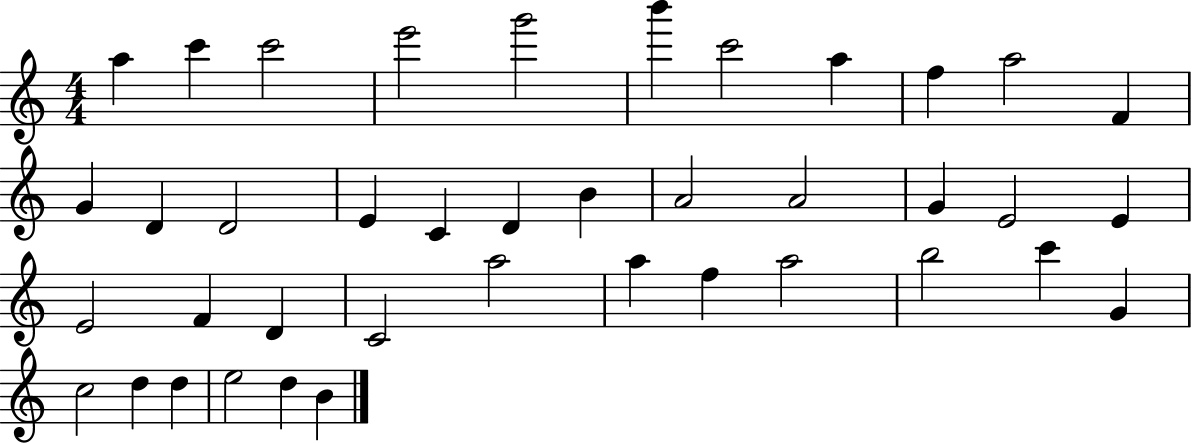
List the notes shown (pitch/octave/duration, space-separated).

A5/q C6/q C6/h E6/h G6/h B6/q C6/h A5/q F5/q A5/h F4/q G4/q D4/q D4/h E4/q C4/q D4/q B4/q A4/h A4/h G4/q E4/h E4/q E4/h F4/q D4/q C4/h A5/h A5/q F5/q A5/h B5/h C6/q G4/q C5/h D5/q D5/q E5/h D5/q B4/q